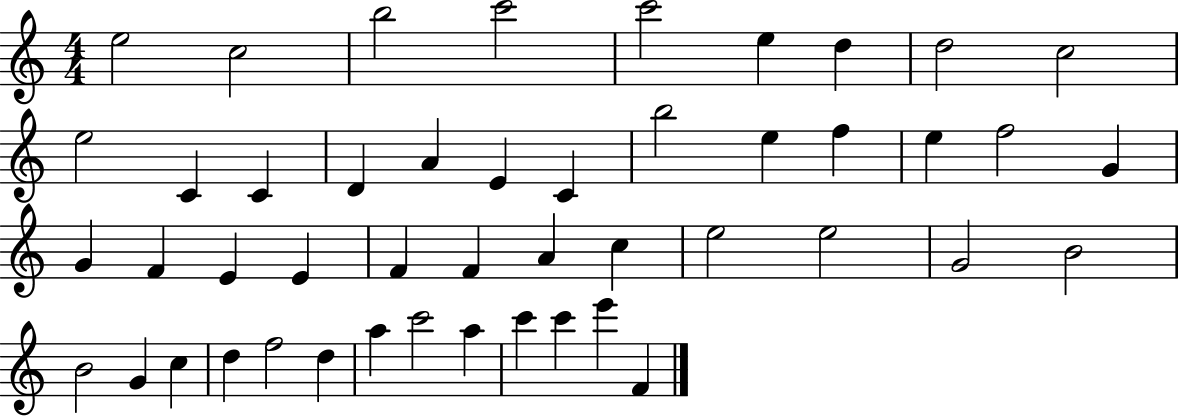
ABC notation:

X:1
T:
M:4/4
L:1/8
K:C
e4 c4 | b4 c'4 | c'4 e2 d2 | d4 c4 |
e4 C2 C2 | D2 A2 E2 C2 | b4 e2 f2 | e2 f4 G2 |
G2 F2 E2 E2 | F2 F2 A2 c2 | e4 e4 | G4 B4 |
B4 G2 c2 | d2 f4 d2 | a2 c'4 a2 | c'2 c'2 e'2 F2 |]